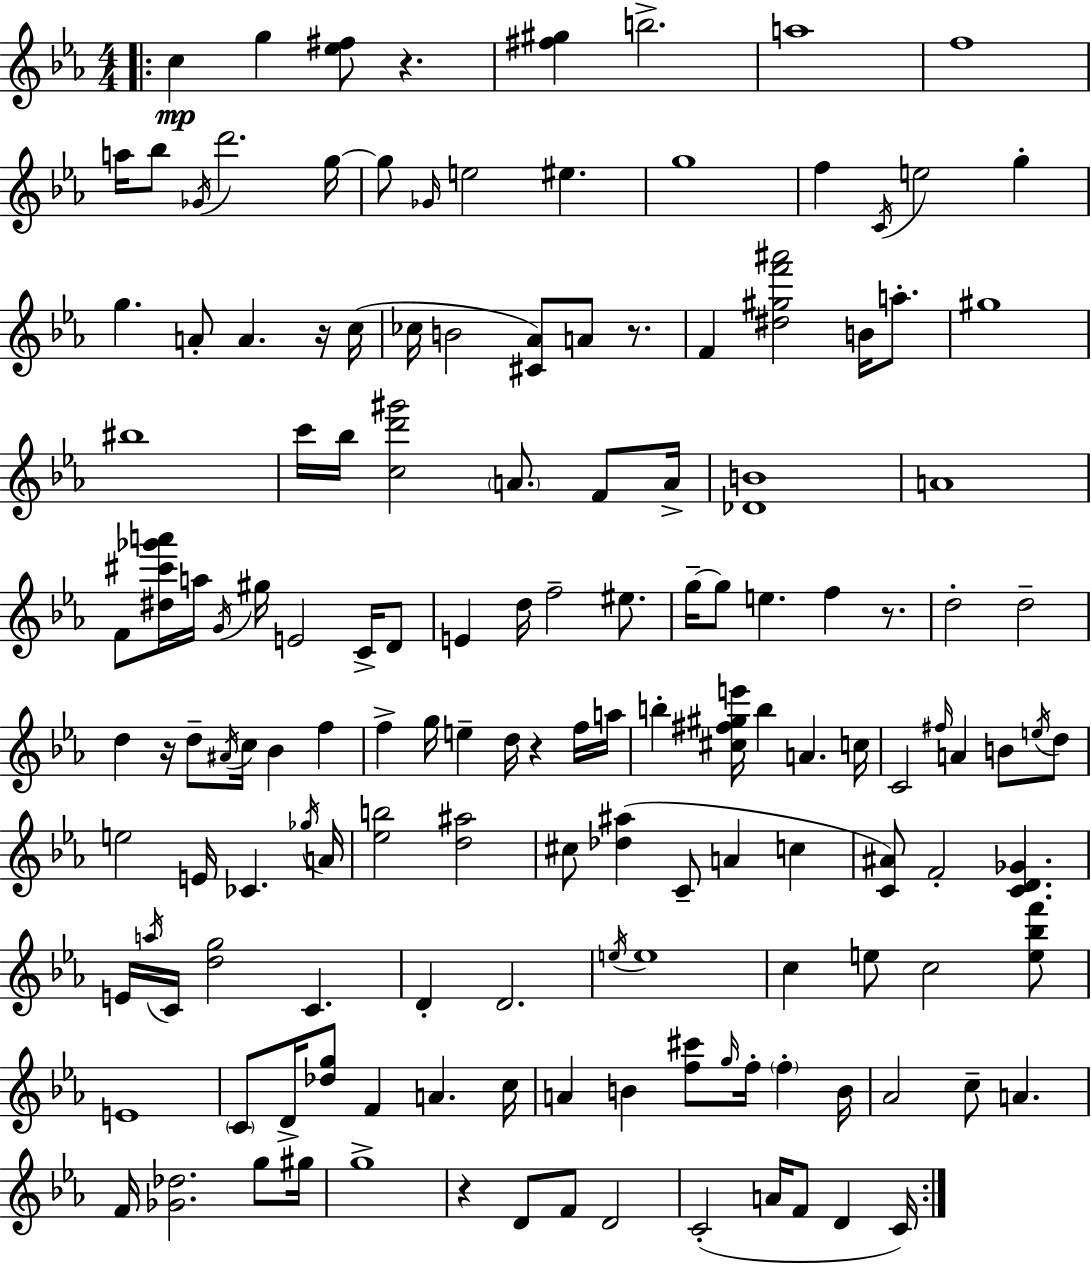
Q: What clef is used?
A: treble